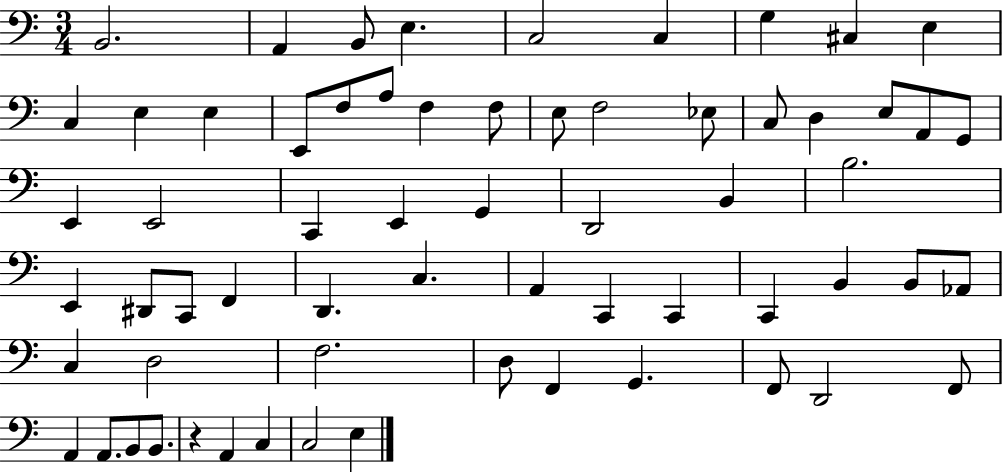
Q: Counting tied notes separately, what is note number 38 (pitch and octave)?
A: D2